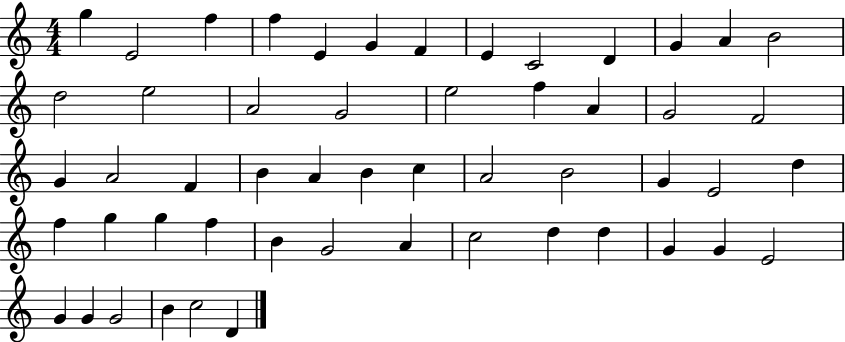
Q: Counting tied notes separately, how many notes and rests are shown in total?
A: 53